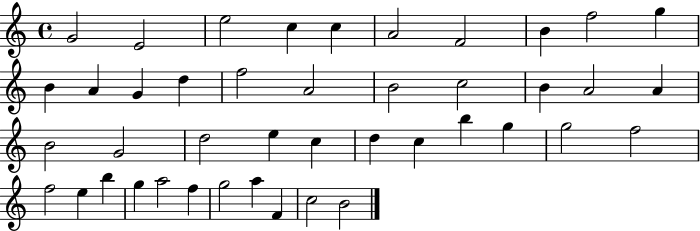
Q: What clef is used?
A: treble